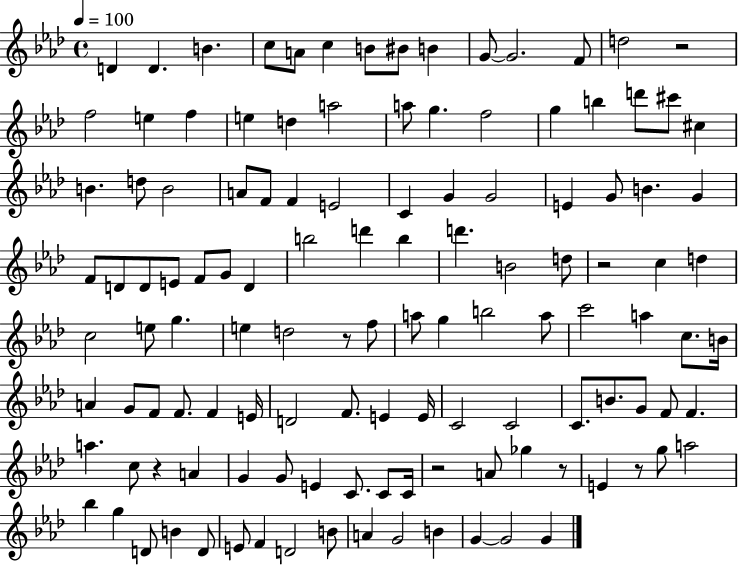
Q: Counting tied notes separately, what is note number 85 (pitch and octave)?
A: G4